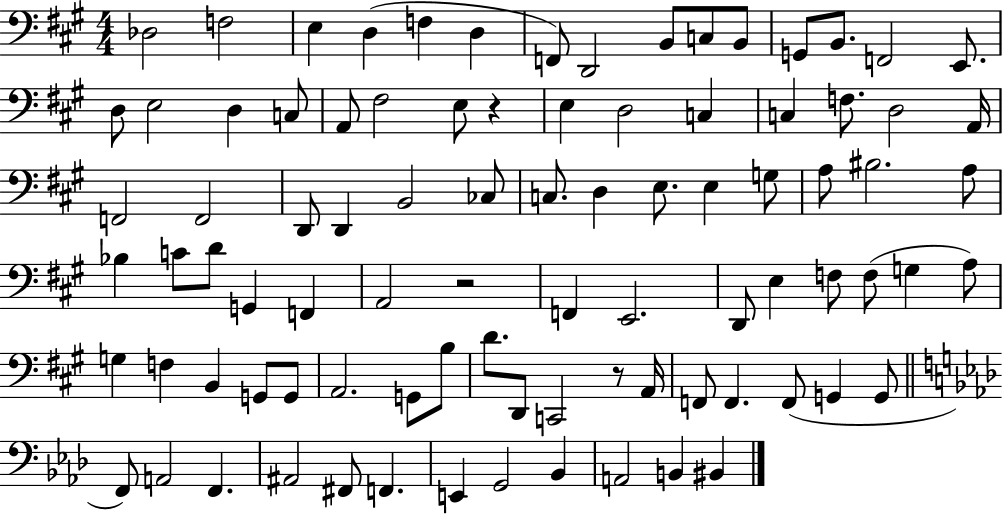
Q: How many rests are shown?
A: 3